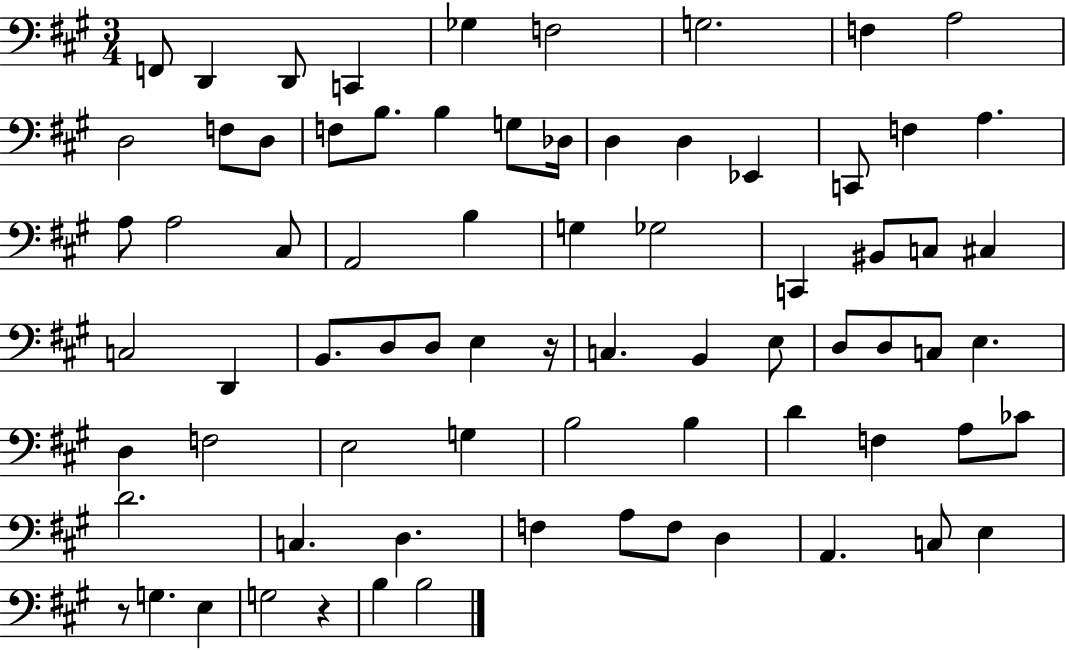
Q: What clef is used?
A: bass